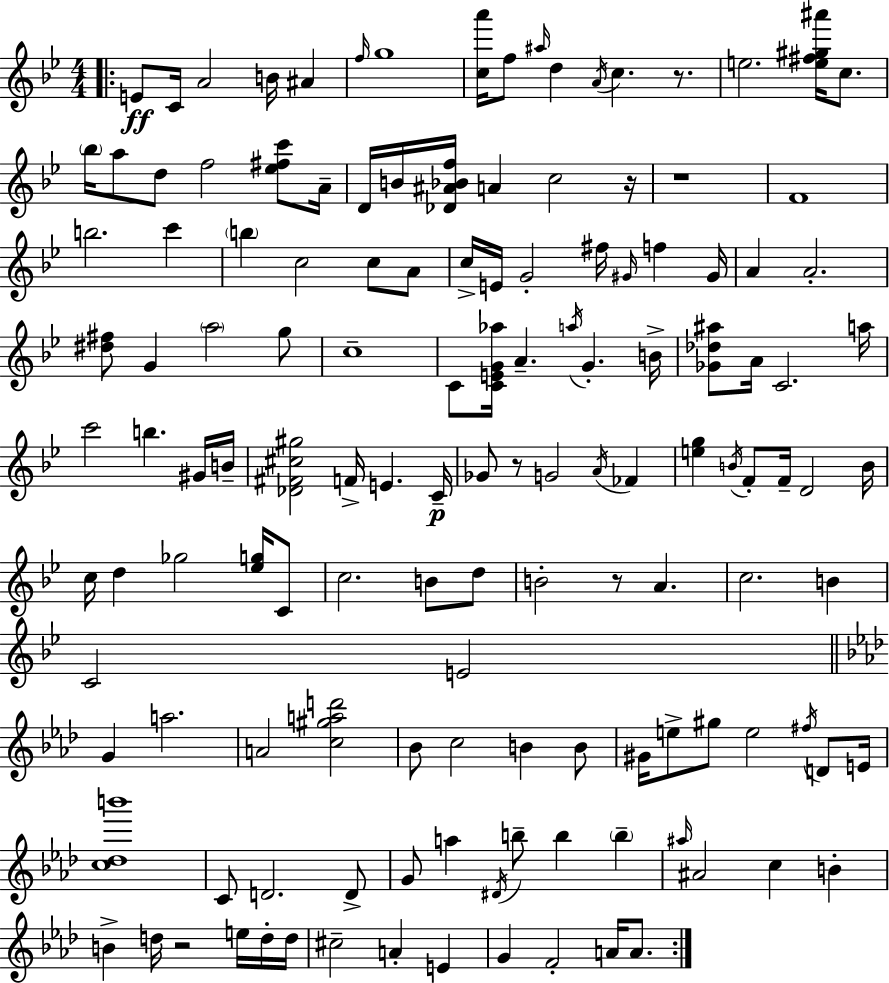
{
  \clef treble
  \numericTimeSignature
  \time 4/4
  \key bes \major
  \repeat volta 2 { \bar ".|:" e'8\ff c'16 a'2 b'16 ais'4 | \grace { f''16 } g''1 | <c'' a'''>16 f''8 \grace { ais''16 } d''4 \acciaccatura { a'16 } c''4. r8. | e''2. <e'' fis'' gis'' ais'''>16 c''8. | \break \parenthesize bes''16 a''8 d''8 f''2 <ees'' fis'' c'''>8 a'16-- | d'16 b'16 <des' ais' bes' f''>16 a'4 c''2 r16 | r1 | f'1 | \break b''2. c'''4 | \parenthesize b''4 c''2 c''8 a'8 | c''16-> e'16 g'2-. fis''16 \grace { gis'16 } f''4 gis'16 | a'4 a'2.-. | \break <dis'' fis''>8 g'4 \parenthesize a''2 g''8 | c''1-- | c'8 <c' e' g' aes''>16 a'4.-- \acciaccatura { a''16 } g'4.-. b'16-> | <ges' des'' ais''>8 a'16 c'2. a''16 | \break c'''2 b''4. gis'16 b'16-- | <des' fis' cis'' gis''>2 f'16-> e'4. c'16--\p | ges'8 r8 g'2 \acciaccatura { a'16 } fes'4 | <e'' g''>4 \acciaccatura { b'16 } f'8-. f'16-- d'2 b'16 | \break c''16 d''4 ges''2 <ees'' g''>16 c'8 | c''2. b'8 d''8 | b'2-. r8 a'4. | c''2. b'4 | \break c'2 e'2 | \bar "||" \break \key aes \major g'4 a''2. | a'2 <c'' gis'' a'' d'''>2 | bes'8 c''2 b'4 b'8 | gis'16 e''8-> gis''8 e''2 \acciaccatura { fis''16 } d'8 e'16 | \break <c'' des'' b'''>1 | c'8 d'2. d'8-> | g'8 a''4 \acciaccatura { dis'16 } b''8-- b''4 \parenthesize b''4-- | \grace { ais''16 } ais'2 c''4 b'4-. | \break b'4-> d''16 r2 e''16 d''16-. d''16 | cis''2-- a'4-. e'4 | g'4 f'2-. a'16 a'8. | }
}